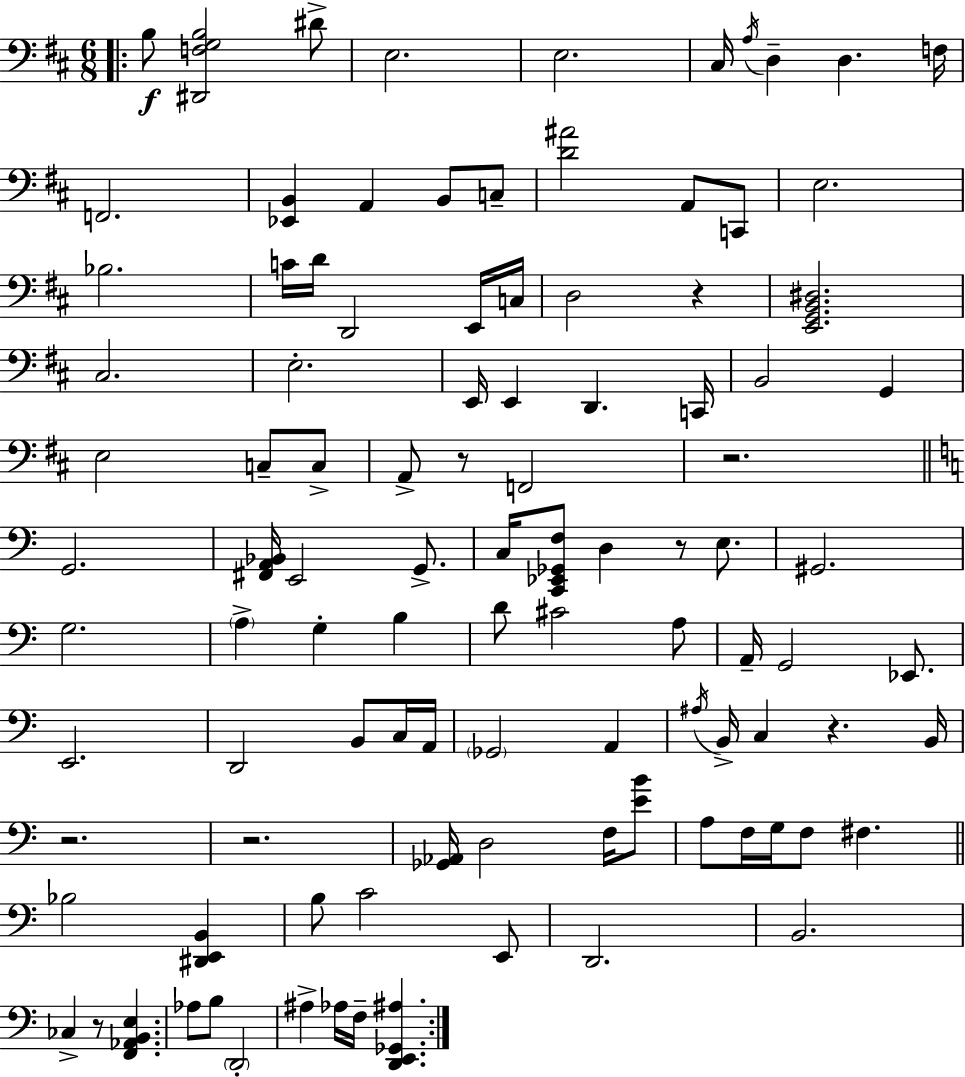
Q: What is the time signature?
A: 6/8